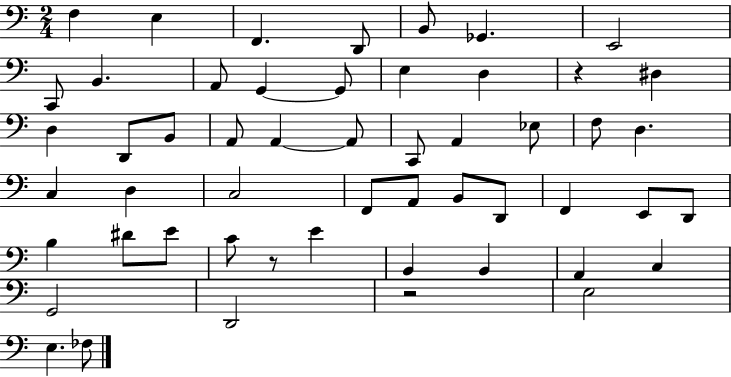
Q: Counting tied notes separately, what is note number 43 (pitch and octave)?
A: B2